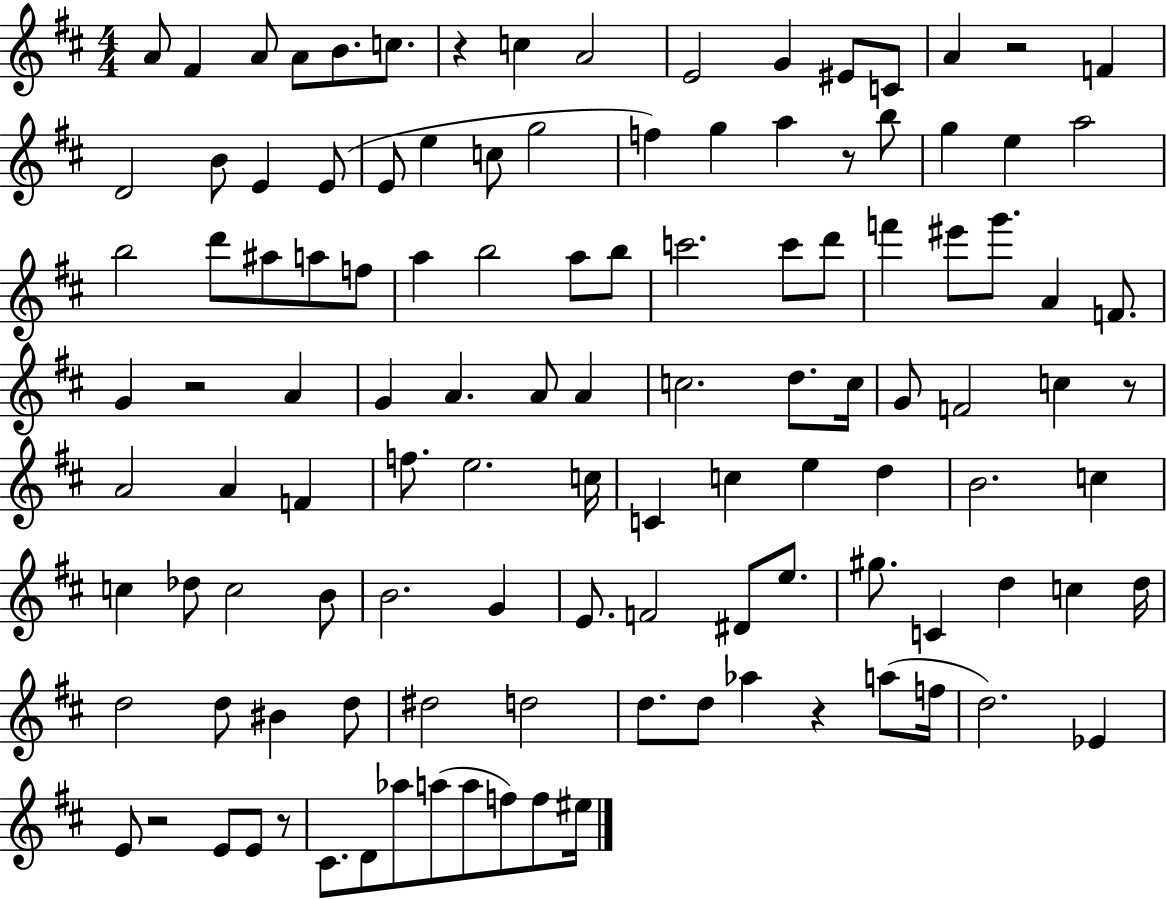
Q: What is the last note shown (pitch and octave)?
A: E#5